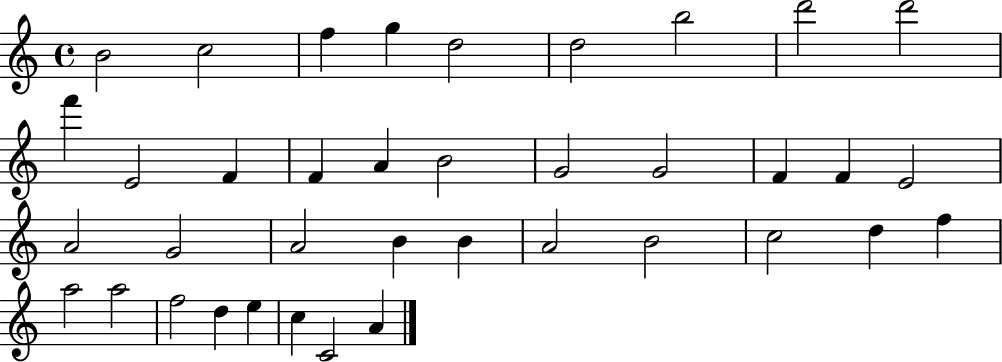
{
  \clef treble
  \time 4/4
  \defaultTimeSignature
  \key c \major
  b'2 c''2 | f''4 g''4 d''2 | d''2 b''2 | d'''2 d'''2 | \break f'''4 e'2 f'4 | f'4 a'4 b'2 | g'2 g'2 | f'4 f'4 e'2 | \break a'2 g'2 | a'2 b'4 b'4 | a'2 b'2 | c''2 d''4 f''4 | \break a''2 a''2 | f''2 d''4 e''4 | c''4 c'2 a'4 | \bar "|."
}